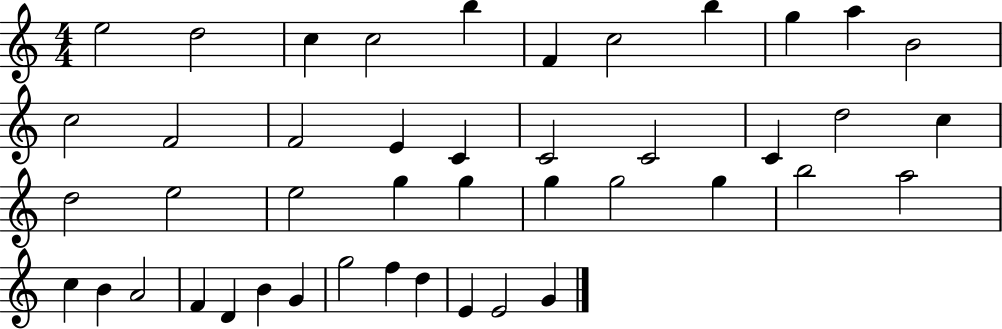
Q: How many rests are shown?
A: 0